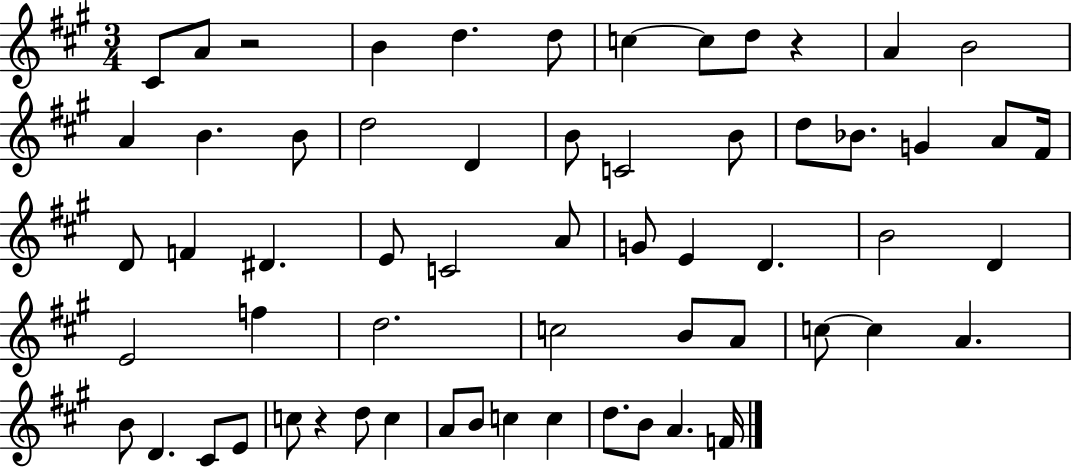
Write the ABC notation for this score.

X:1
T:
M:3/4
L:1/8
K:A
C A z4 | B2 d3 d | =c2- =c d z2 | A2 B4 |
A2 B3 B | d4 D2 | B =C4 B | d _B3/2 =G2 A F/2 |
D =F2 ^D3 | E =C4 A | =G E2 D3 | B4 D2 |
E4 =f2 | d6 | =c4 B A | =c- =c2 A3 |
B D3 C E | =c z2 d =c2 | A B =c2 =c2 | d3/2 B A3 =F/2 |]